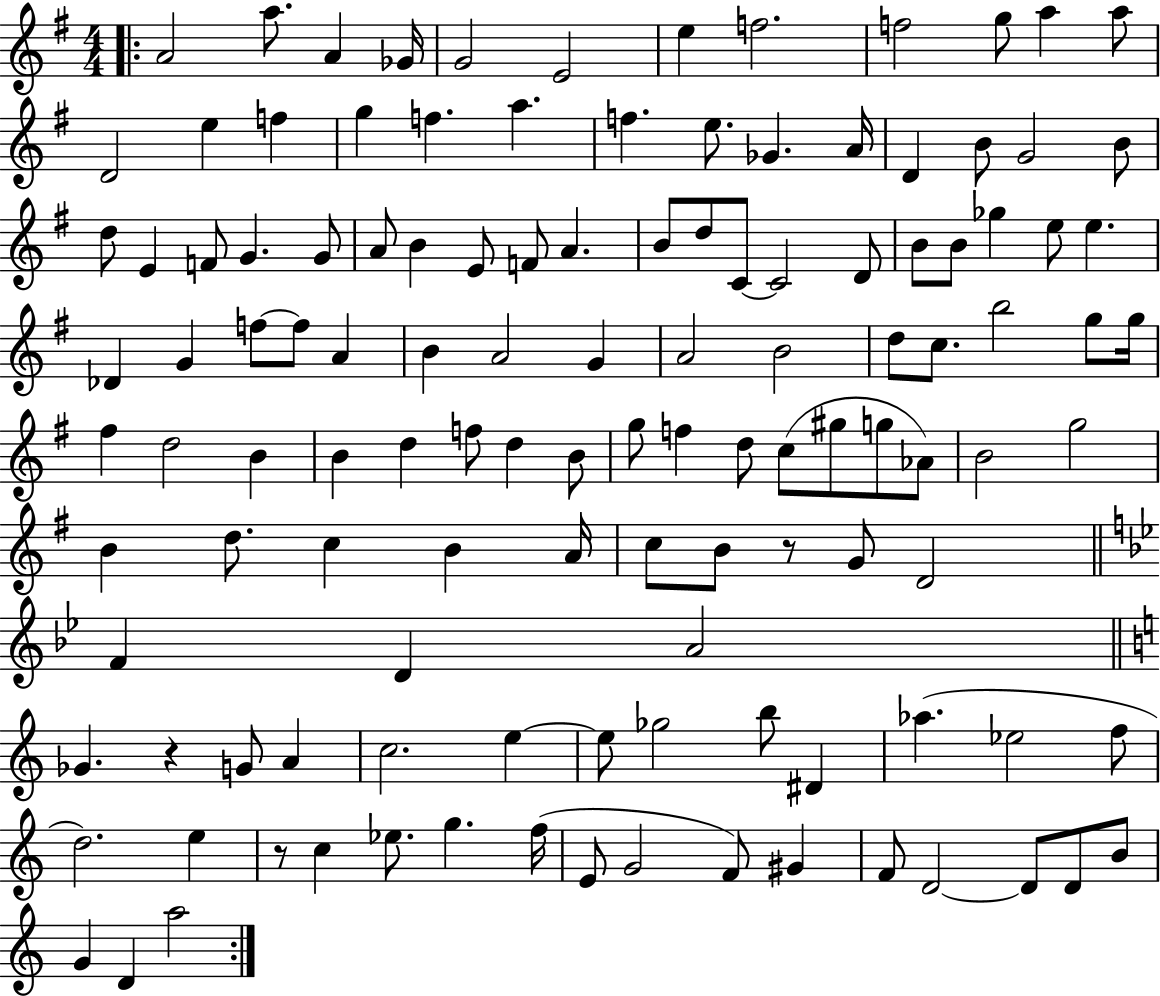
X:1
T:
M:4/4
L:1/8
K:G
|: A4 a3/2 A2 _G/2 | G4 E4 | e2 =f6 | =f4 g a2 a |
D4 e2 =f2 | g2 =f3 a3 | =f3 e3/2 _G3 A/2 | D2 B G4 B |
d E2 =F G3 G | A B2 E =F A3 | B d C- C4 D | B B _g2 e e3 |
_D2 G2 =f- =f A2 | B2 A4 G2 | A4 B4 | d c3/2 b4 g g/2 |
f2 d4 B2 | B2 d2 =f d2 B | g =f2 d (c ^g =g _A) | B4 g4 |
B2 d3/2 c2 B2 A/2 | c B z G D4 ||
K:Gm
F2 D2 A4 ||
K:C
_G3 z2 =G A2 | c6 e2- | e _g4 b ^D2 | (_a3 _e4 f |
d6) e2 | z c2 _e3/2 g3 (f/2 | E G4 F) ^G2 | F D4- D D B |
G2 D2 a4 :|